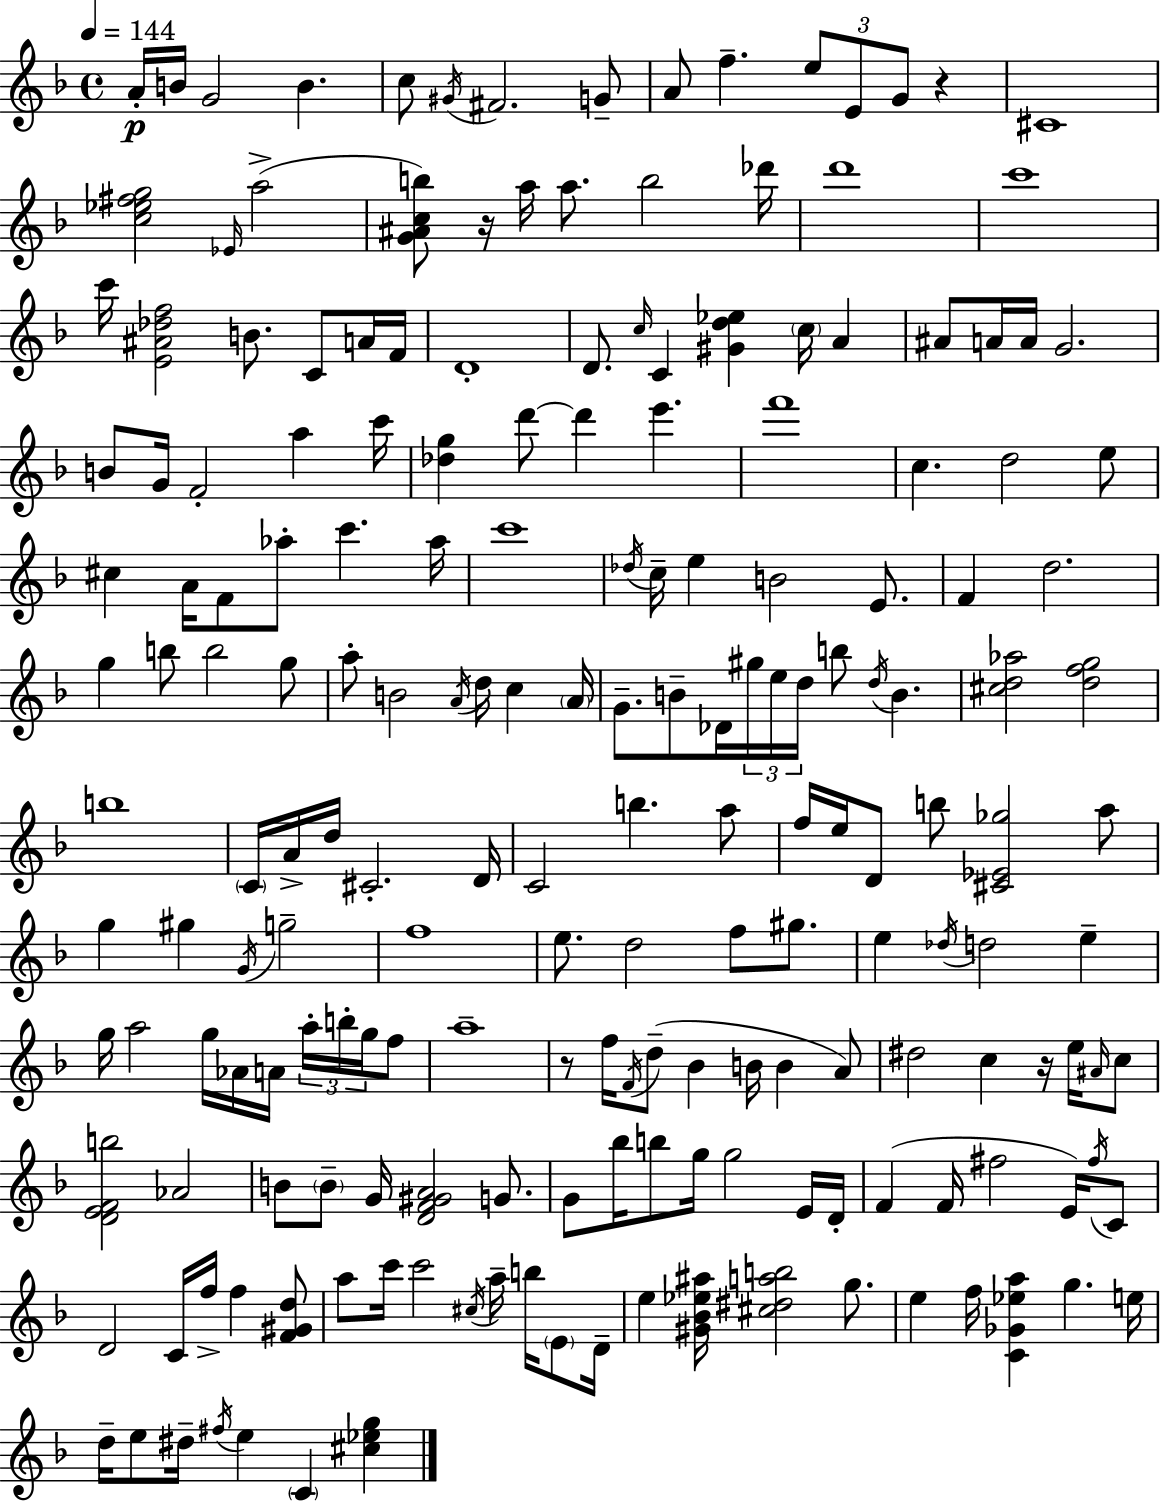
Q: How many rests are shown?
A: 4